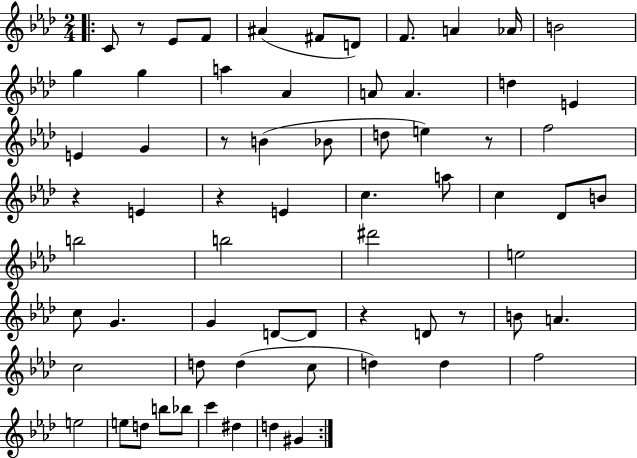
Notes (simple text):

C4/e R/e Eb4/e F4/e A#4/q F#4/e D4/e F4/e. A4/q Ab4/s B4/h G5/q G5/q A5/q Ab4/q A4/e A4/q. D5/q E4/q E4/q G4/q R/e B4/q Bb4/e D5/e E5/q R/e F5/h R/q E4/q R/q E4/q C5/q. A5/e C5/q Db4/e B4/e B5/h B5/h D#6/h E5/h C5/e G4/q. G4/q D4/e D4/e R/q D4/e R/e B4/e A4/q. C5/h D5/e D5/q C5/e D5/q D5/q F5/h E5/h E5/e D5/e B5/e Bb5/e C6/q D#5/q D5/q G#4/q